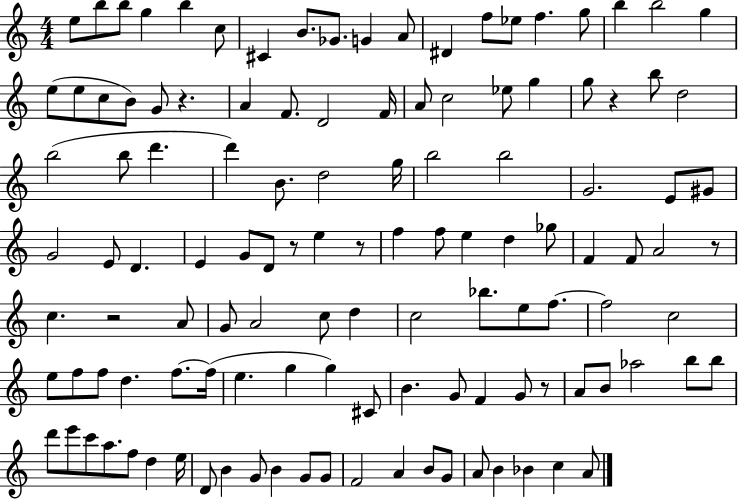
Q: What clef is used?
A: treble